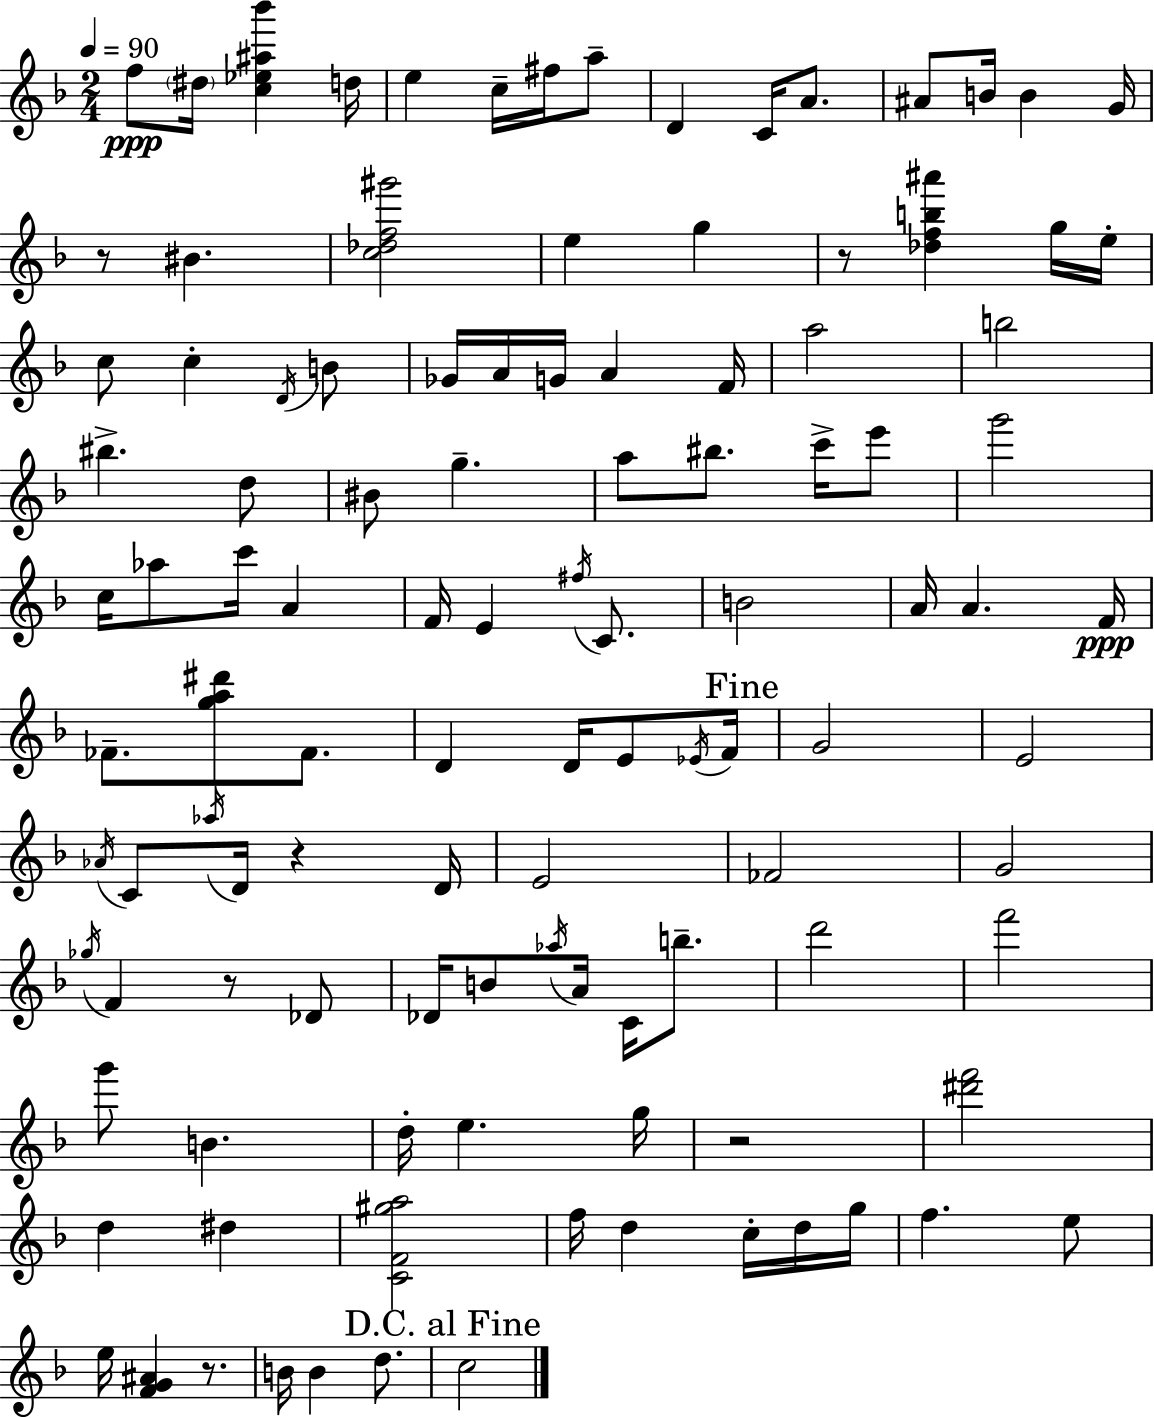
X:1
T:
M:2/4
L:1/8
Q:1/4=90
K:F
!ppp!f ^d/2 [c_e^ab']2 =d/2 | e2 !tenuto!c/2 ^f/2 !tenuto!a | D2 C/2 A3/2 | ^A =B/2 =B2 G/2 |
z ^B3 | [c_df^g']4 | e2 g2 | z [_df=b^a']2 g/2 .e/2 |
c .c2 {/D/2} =B | _G/2 A/2 =G/2 A2 F/2 | a4 | =b4 |
!accent!^b3 d | ^B !tenuto!g3 | a ^b3/2 !accent!c'/2 e' | g'4 |
c/2 _a c'/2 =A2 | F/2 E2 {/^f/2} C3/2 | =B4 | A/2 A3 !ppp!F/2 |
!tenuto!_F3/2 [ga^d'] _F3/2 | D2 D/2 E {/_E/2} F/2 "^Fine"| G4 | E4 |
{/_A/2} C {/_a/2} D/2 z2 D/2 | E4 | _F4 | G4 |
{/_g/2} F2 z _D | _D/2 =B {/_a/2} =A/2 C/2 !tenuto!=b3/2 | d'4 | f'4 |
g' =B3 | .d/2 e3 g/2 | z4 | [^d'f']4 |
d2 ^d2 | [CF^ga]4 | f/2 d2 .c/2 d/2 g/2 | f3 e |
e/2 [FG^A]2 z3/2 | =B/2 =B2 d3/2 | c4 "^D.C. al Fine"|]